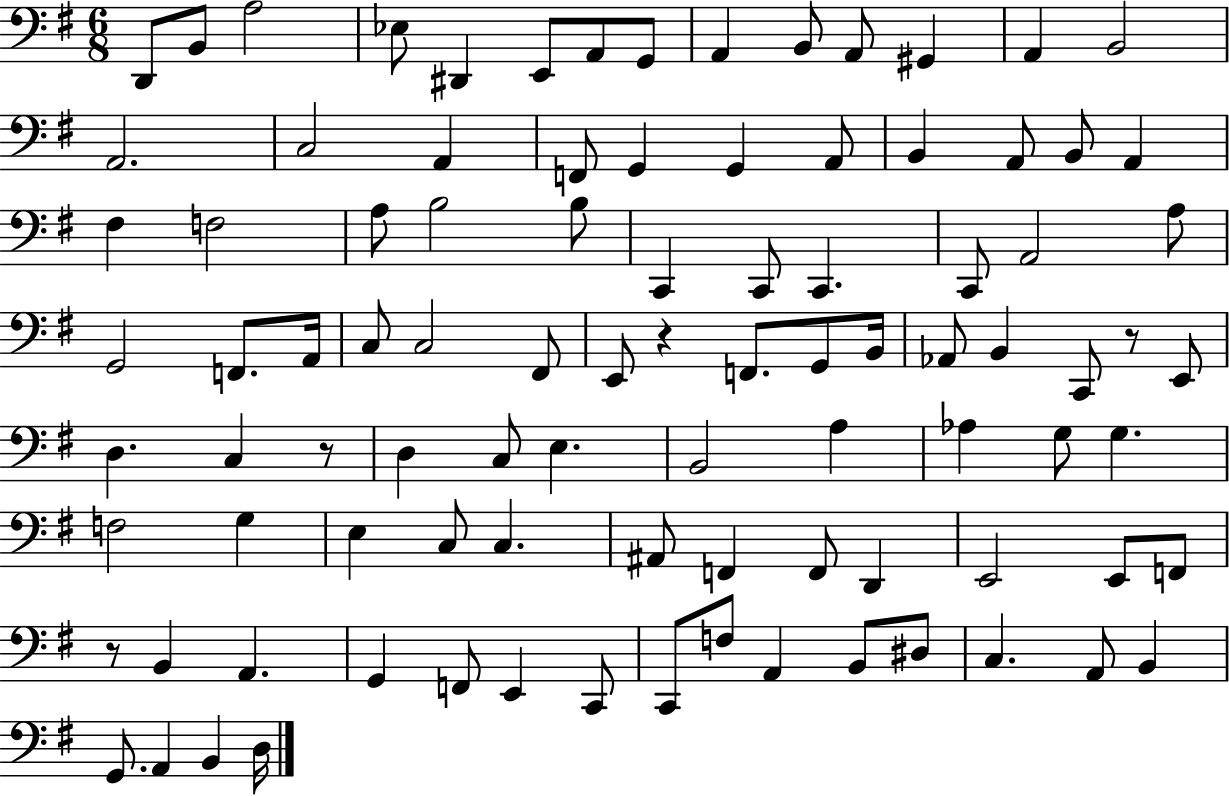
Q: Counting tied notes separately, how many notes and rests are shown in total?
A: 94